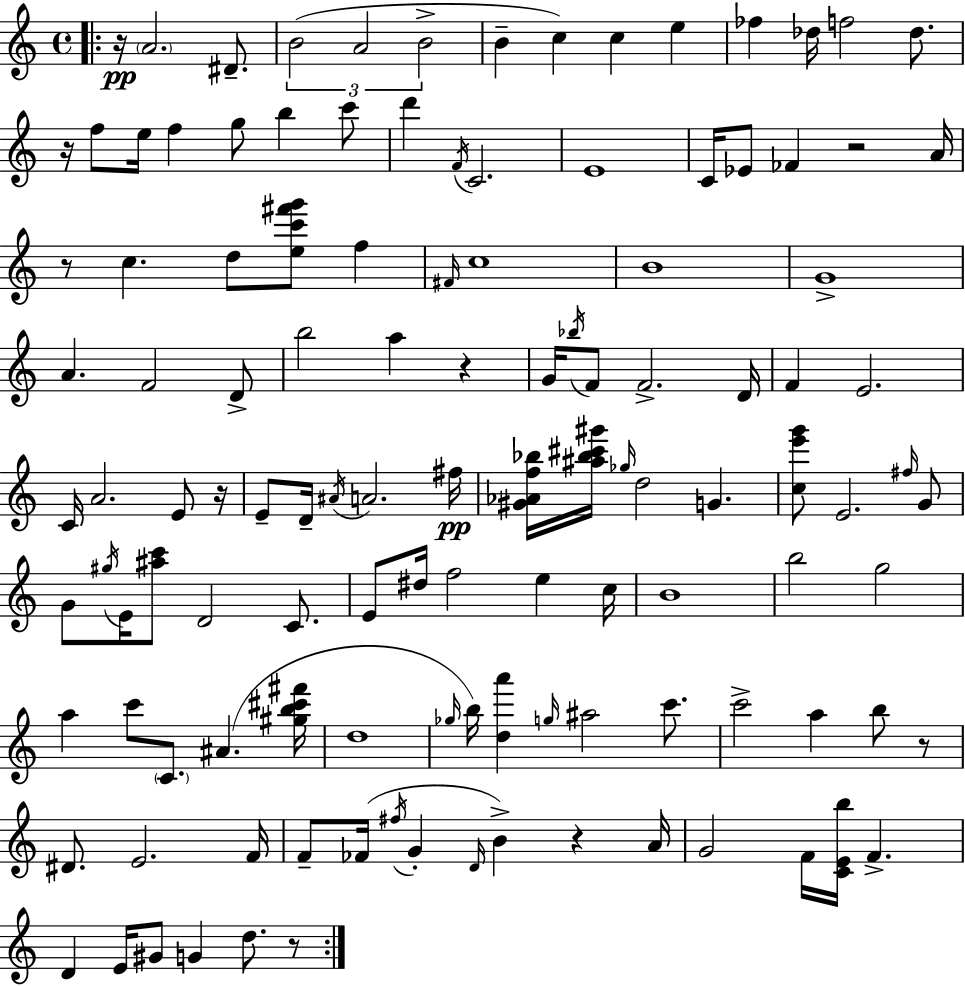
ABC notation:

X:1
T:
M:C
L:1/8
K:Am
|: !pp!z/2 A6 !tenuto!^D3/2 | (3(B4 A4 !accent!B4 | !tenuto!B2 c2) c2 e2 | _f2 _d/2 =f4 _d3/2 |
z/2 f e/2 f2 g b2 c' | d'2 {/F/2} C6 | E8 | C/2 _E _F2 z4 A/2 |
z c3 d [ec'^f'g'] =f2 | {^F/2} c8 | B8 | !accent!G8 |
A3 F4 !accent!D | b4 a2 z2 | G/2 {/_b/2} F !accent!F6 D/2 | F2 E6 |
C/2 A6 E z/2 | !tenuto!E !tenuto!D/2 {/^A/2} =A6 !pp!^f/2 | [^G_Af_b]/2 [^a_b^c'^g']/2 {_g/2} d4 =G3 | [ce'g'] E6 {^f/2} G |
G {/^g/2} E/2 [^ac'] D4 C3/2 | E ^d/2 f4 e2 c/2 | B8 | b4 g4 |
a2 c' C3/2 (^A3 [^gb^c'^f']/2 | d8 | {_g/2} b/2) [da']2 {=g/2} ^a4 c'3/2 | !accent!c'4 a2 b z |
^D3/2 E6 F/2 | !tenuto!F (_F/2 {/^f/2} .G2 {D/2} !accent!B2) z2 A/2 | G4 F/2 [CEb]/2 !accent!F3 | D2 E/2 ^G =G2 d3/2 z :|